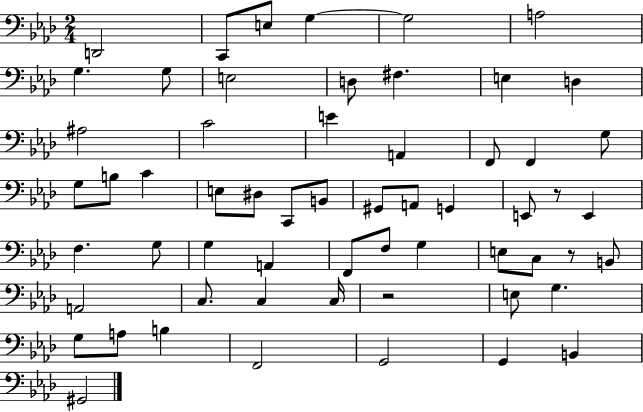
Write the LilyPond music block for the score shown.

{
  \clef bass
  \numericTimeSignature
  \time 2/4
  \key aes \major
  d,2 | c,8 e8 g4~ | g2 | a2 | \break g4. g8 | e2 | d8 fis4. | e4 d4 | \break ais2 | c'2 | e'4 a,4 | f,8 f,4 g8 | \break g8 b8 c'4 | e8 dis8 c,8 b,8 | gis,8 a,8 g,4 | e,8 r8 e,4 | \break f4. g8 | g4 a,4 | f,8 f8 g4 | e8 c8 r8 b,8 | \break a,2 | c8. c4 c16 | r2 | e8 g4. | \break g8 a8 b4 | f,2 | g,2 | g,4 b,4 | \break gis,2 | \bar "|."
}